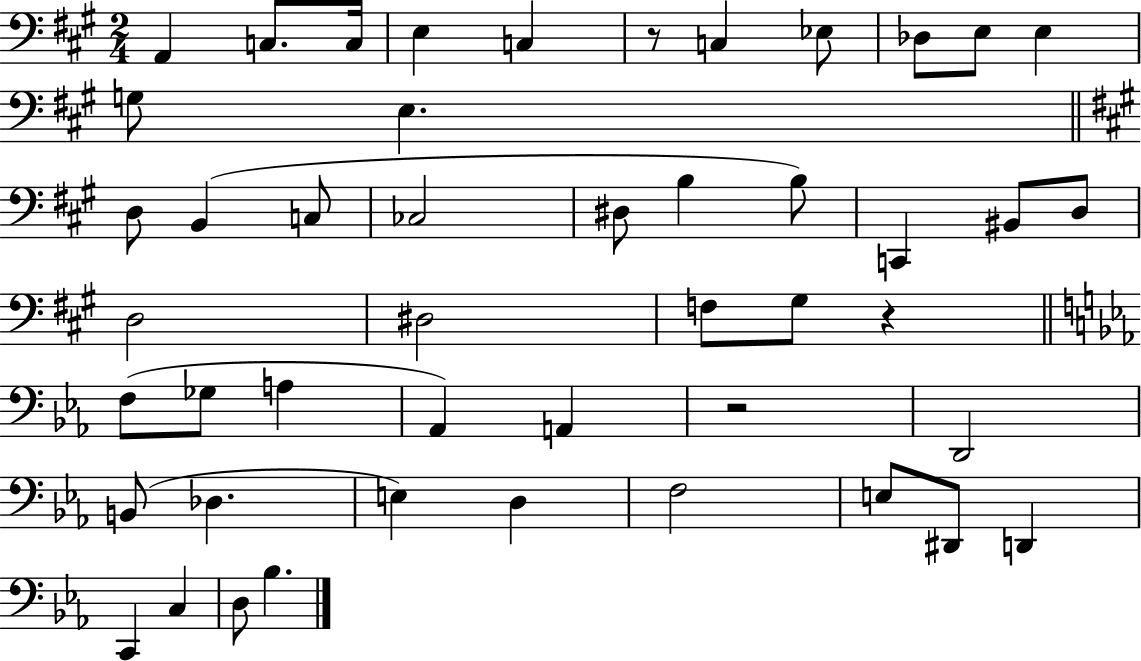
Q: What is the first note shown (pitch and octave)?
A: A2